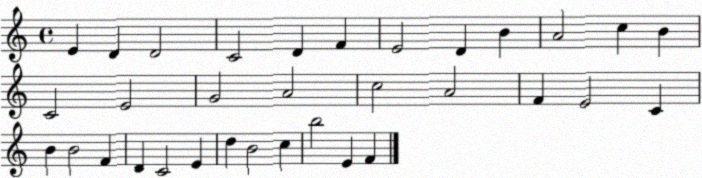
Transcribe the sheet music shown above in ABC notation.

X:1
T:
M:C
L:1/8
K:C
E2 D2 D4 | C4 D2 F2 | E4 D2 B2 | A4 c2 B2 |
C4 E4 | G4 A4 | c4 A4 | F2 E4 C2 |
B2 B4 F2 | D2 C4 E2 | d2 B4 c2 | b4 E2 F2 |]